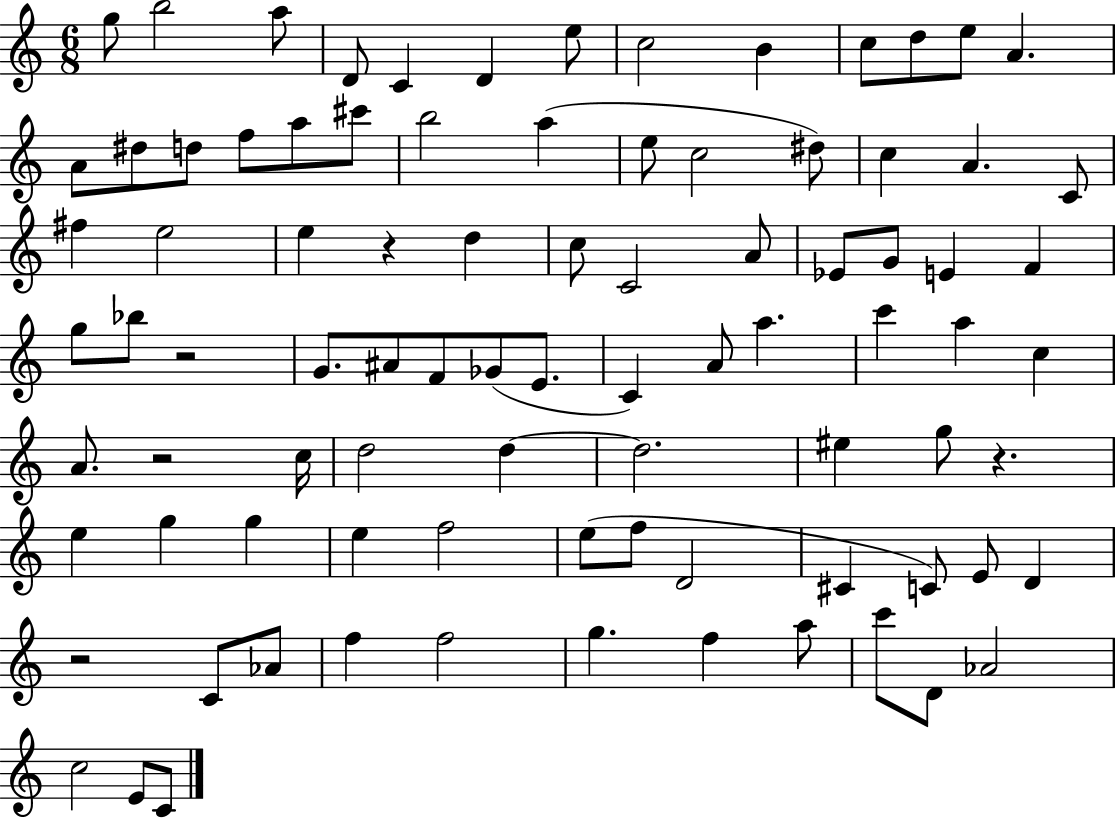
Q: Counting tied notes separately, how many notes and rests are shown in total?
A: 88